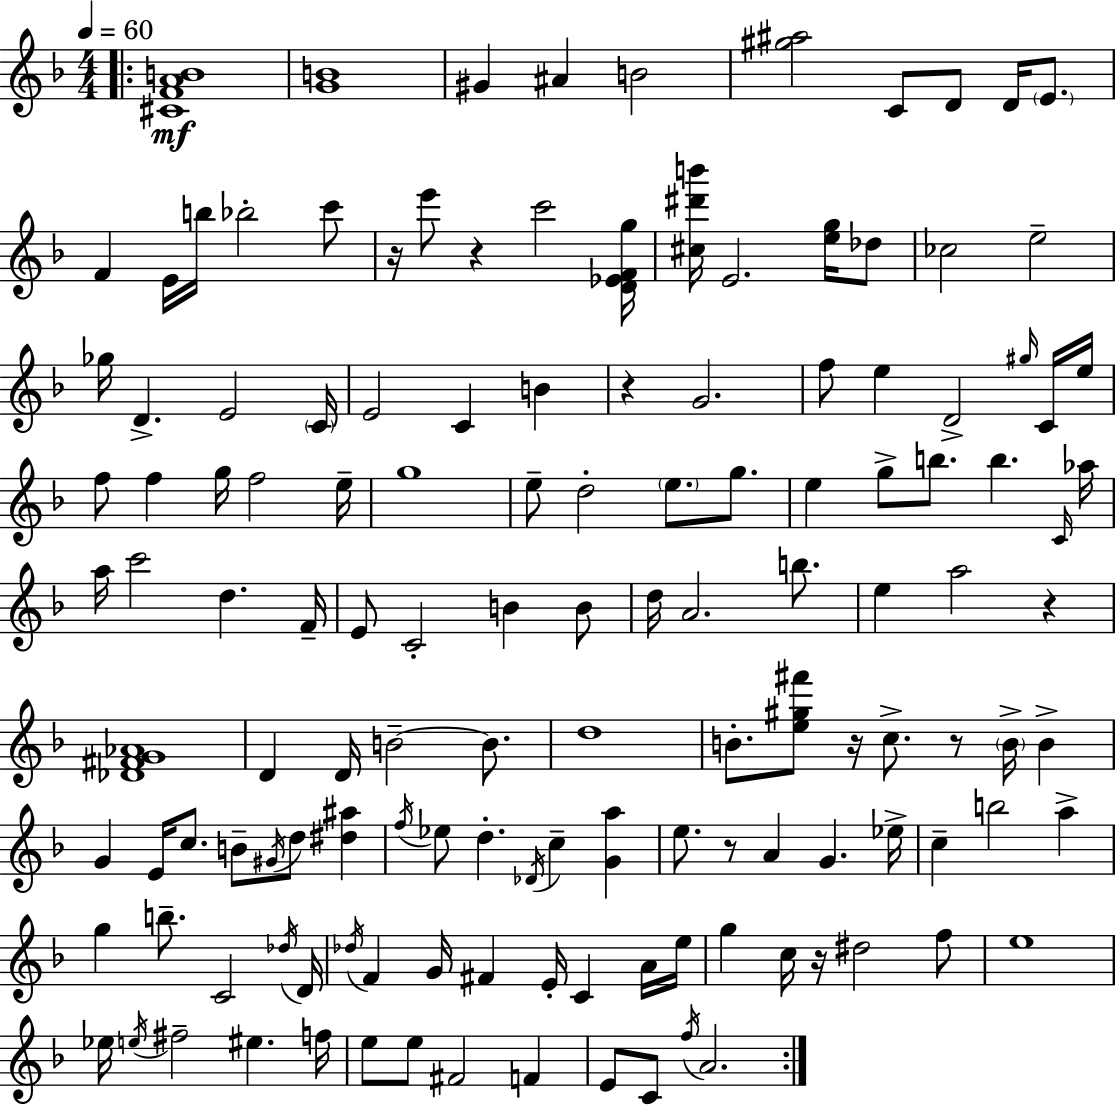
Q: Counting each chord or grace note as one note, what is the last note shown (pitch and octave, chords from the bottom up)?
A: A4